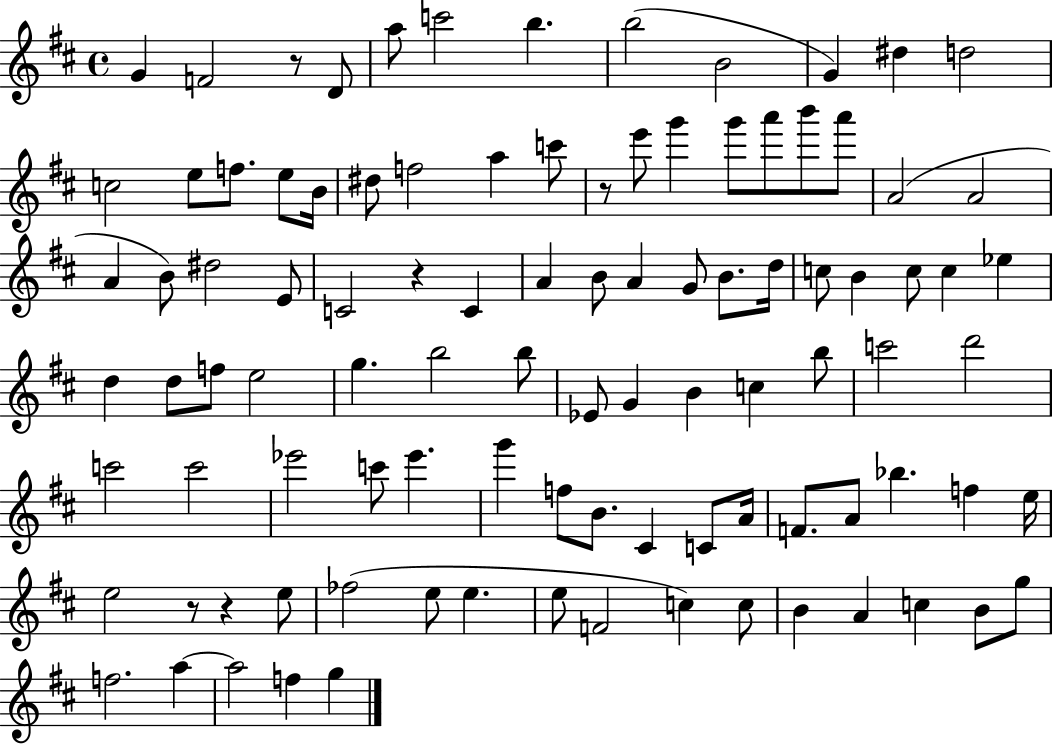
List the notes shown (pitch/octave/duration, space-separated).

G4/q F4/h R/e D4/e A5/e C6/h B5/q. B5/h B4/h G4/q D#5/q D5/h C5/h E5/e F5/e. E5/e B4/s D#5/e F5/h A5/q C6/e R/e E6/e G6/q G6/e A6/e B6/e A6/e A4/h A4/h A4/q B4/e D#5/h E4/e C4/h R/q C4/q A4/q B4/e A4/q G4/e B4/e. D5/s C5/e B4/q C5/e C5/q Eb5/q D5/q D5/e F5/e E5/h G5/q. B5/h B5/e Eb4/e G4/q B4/q C5/q B5/e C6/h D6/h C6/h C6/h Eb6/h C6/e Eb6/q. G6/q F5/e B4/e. C#4/q C4/e A4/s F4/e. A4/e Bb5/q. F5/q E5/s E5/h R/e R/q E5/e Fb5/h E5/e E5/q. E5/e F4/h C5/q C5/e B4/q A4/q C5/q B4/e G5/e F5/h. A5/q A5/h F5/q G5/q